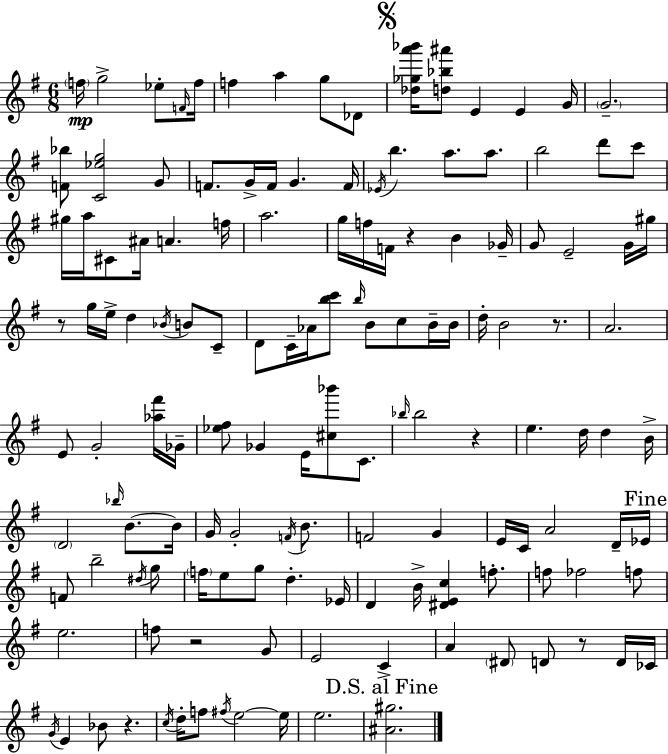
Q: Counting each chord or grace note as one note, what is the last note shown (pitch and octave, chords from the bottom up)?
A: [A#4,G#5]